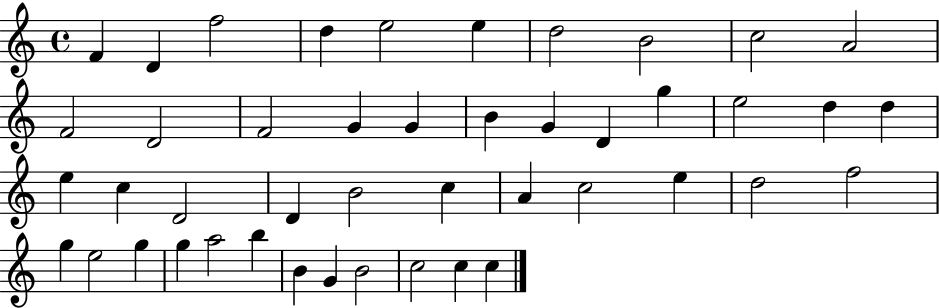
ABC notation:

X:1
T:
M:C
L:1/8
K:C
F2 D2 f4 | d2 e4 e2 | d4 B4 | c4 A4 |
F4 D4 | F4 G2 G2 | B2 G2 D2 g2 | e4 d2 d2 |
e2 c2 D4 | D2 B4 c2 | A2 c4 e2 | d4 f4 |
g2 e4 g2 | g2 a4 b2 | B2 G2 B4 | c4 c2 c2 |]